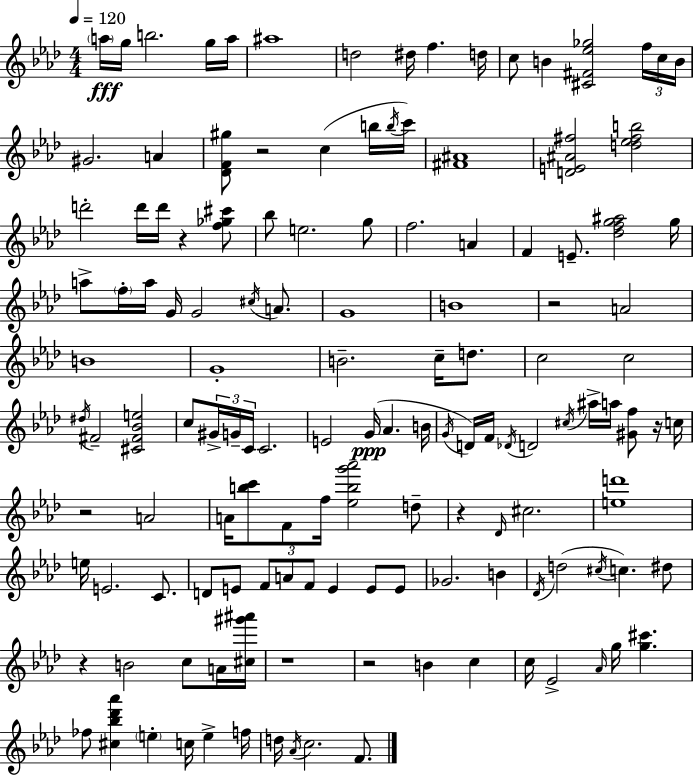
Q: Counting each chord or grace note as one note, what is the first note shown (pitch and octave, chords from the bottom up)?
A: A5